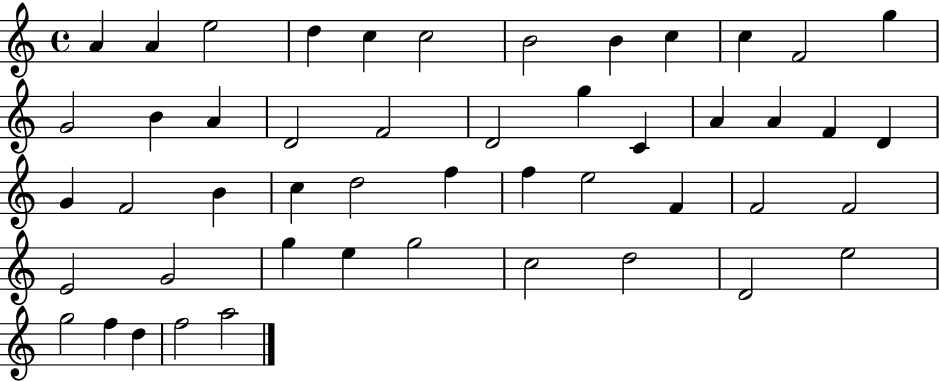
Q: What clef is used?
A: treble